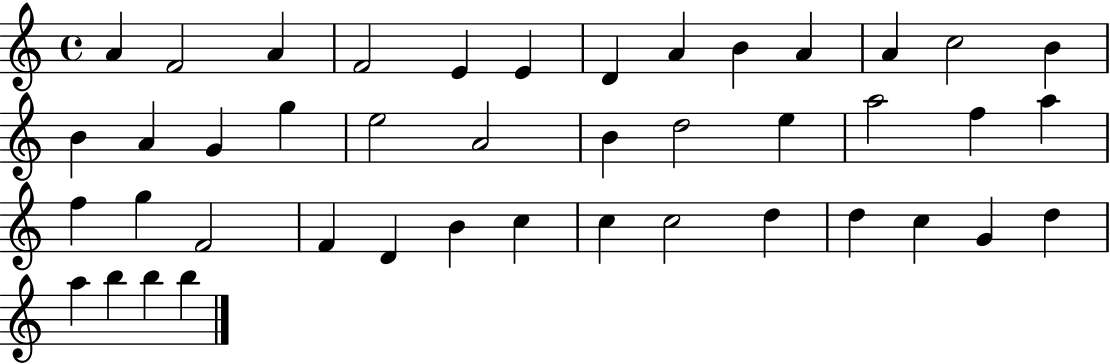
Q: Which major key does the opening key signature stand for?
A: C major